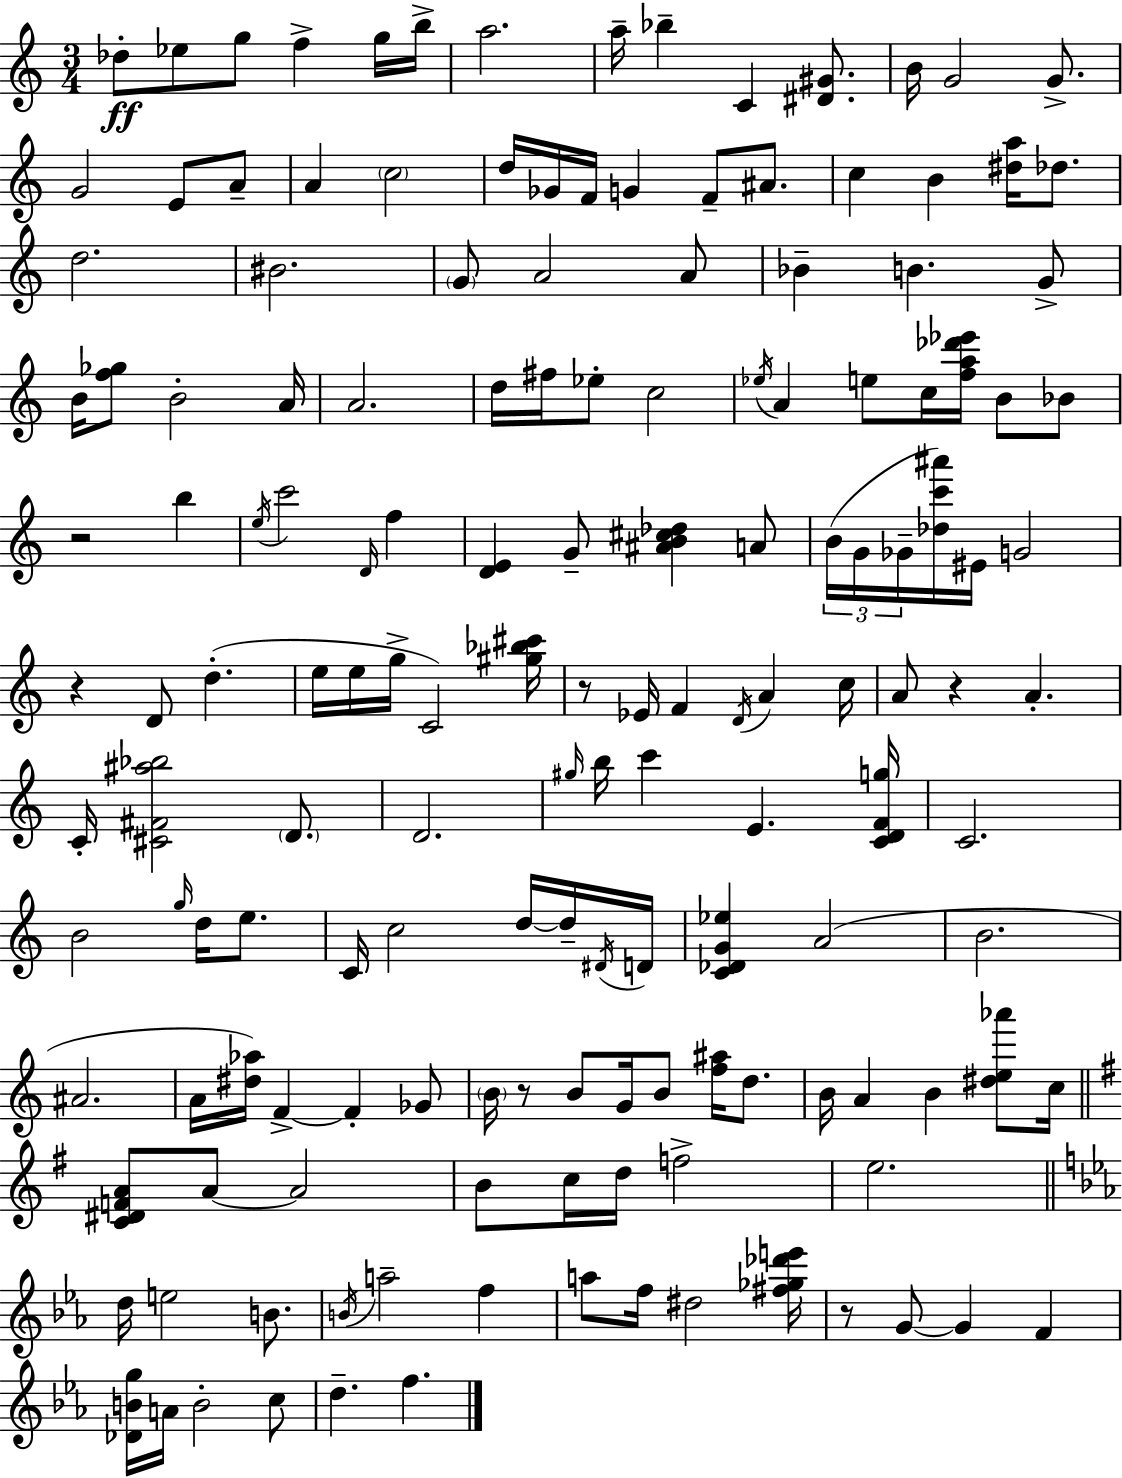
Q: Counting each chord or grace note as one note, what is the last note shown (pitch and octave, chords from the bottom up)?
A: F5